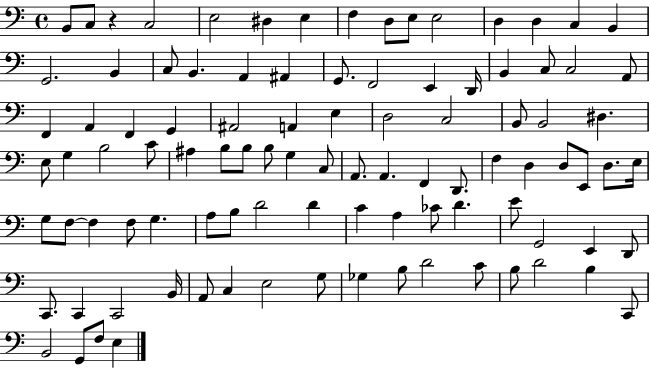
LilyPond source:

{
  \clef bass
  \time 4/4
  \defaultTimeSignature
  \key c \major
  b,8 c8 r4 c2 | e2 dis4 e4 | f4 d8 e8 e2 | d4 d4 c4 b,4 | \break g,2. b,4 | c8 b,4. a,4 ais,4 | g,8. f,2 e,4 d,16 | b,4 c8 c2 a,8 | \break f,4 a,4 f,4 g,4 | ais,2 a,4 e4 | d2 c2 | b,8 b,2 dis4. | \break e8 g4 b2 c'8 | ais4 b8 b8 b8 g4 c8 | a,8. a,4. f,4 d,8. | f4 d4 d8 e,8 d8. e16 | \break g8 f8~ f4 f8 g4. | a8 b8 d'2 d'4 | c'4 a4 ces'8 d'4. | e'8 g,2 e,4 d,8 | \break c,8. c,4 c,2 b,16 | a,8 c4 e2 g8 | ges4 b8 d'2 c'8 | b8 d'2 b4 c,8 | \break b,2 g,8 f8 e4 | \bar "|."
}